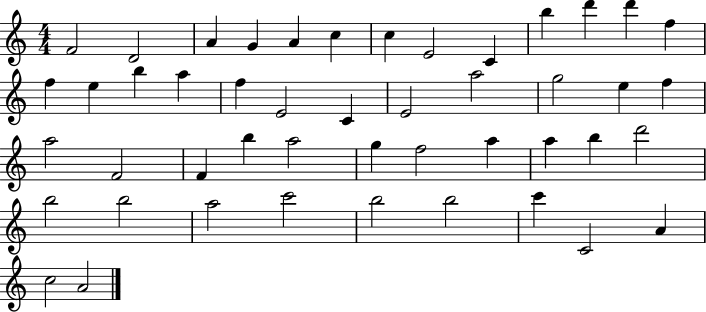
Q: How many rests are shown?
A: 0